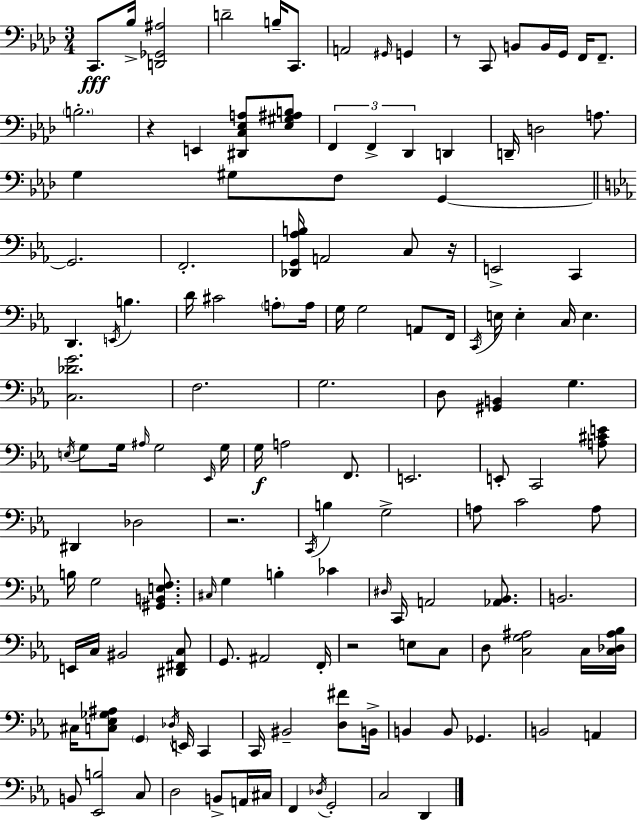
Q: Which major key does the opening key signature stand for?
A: Ab major